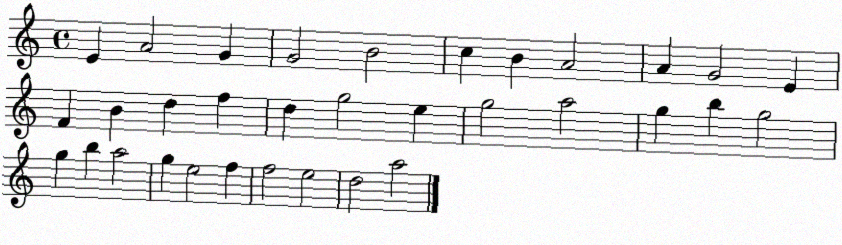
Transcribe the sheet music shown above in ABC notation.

X:1
T:
M:C
L:1/8
K:C
E2 A4 G2 | G4 B4 | c2 B2 A4 | A2 G4 E2 |
F2 B2 d2 f2 | d2 g4 e2 | g4 a4 | g2 b2 g4 |
g2 b2 a4 | g2 e4 f2 | f4 e4 | d4 a4 |]